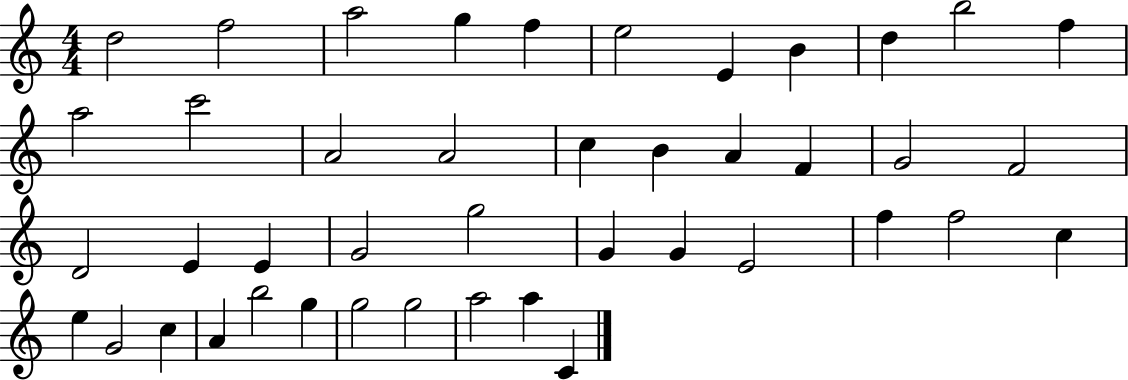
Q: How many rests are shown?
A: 0